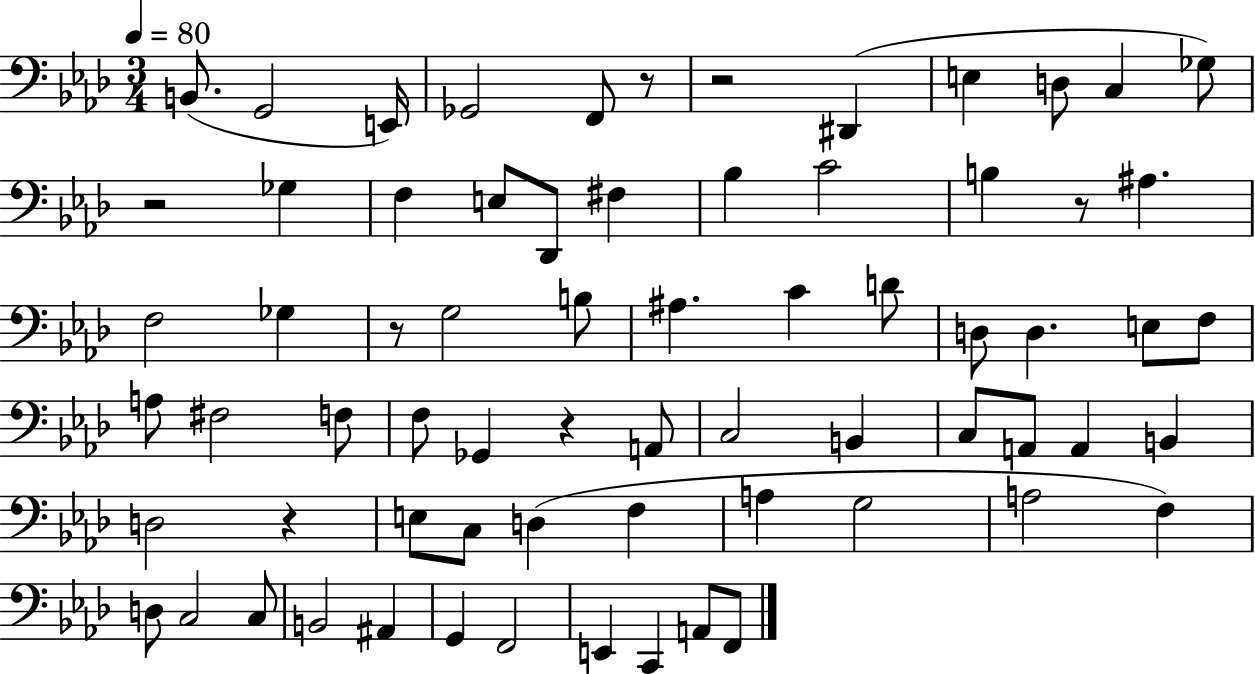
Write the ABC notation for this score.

X:1
T:
M:3/4
L:1/8
Q:1/4=80
K:Ab clef=bass
(=B,,3/2 G,,4 =E,,/2) | _G,,4 F,, z | z4 (^D,,2 | =E,2 =D, C,2 _G,) |
z4 _G,2 | F,2 =E, D,, ^F,2 | B,2 C4 | =B,2 z ^A,3 |
F,4 _G,2 | z G,4 =B, | ^A,3 C2 =D | =D, =D,3 =E, F, |
=A, ^F,4 =F, | F, _G,,2 z2 =A,, | C,4 =B,,2 | C, =A,, =A,,2 =B,,2 |
=D,4 z2 | =E, C, (=D,2 F,2 | =A,2 G,4 | =A,4 F,2) |
=D, C,4 C, | =B,,4 ^A,,2 | G,,2 F,,4 | =E,,2 C,,2 =A,, F,, |]